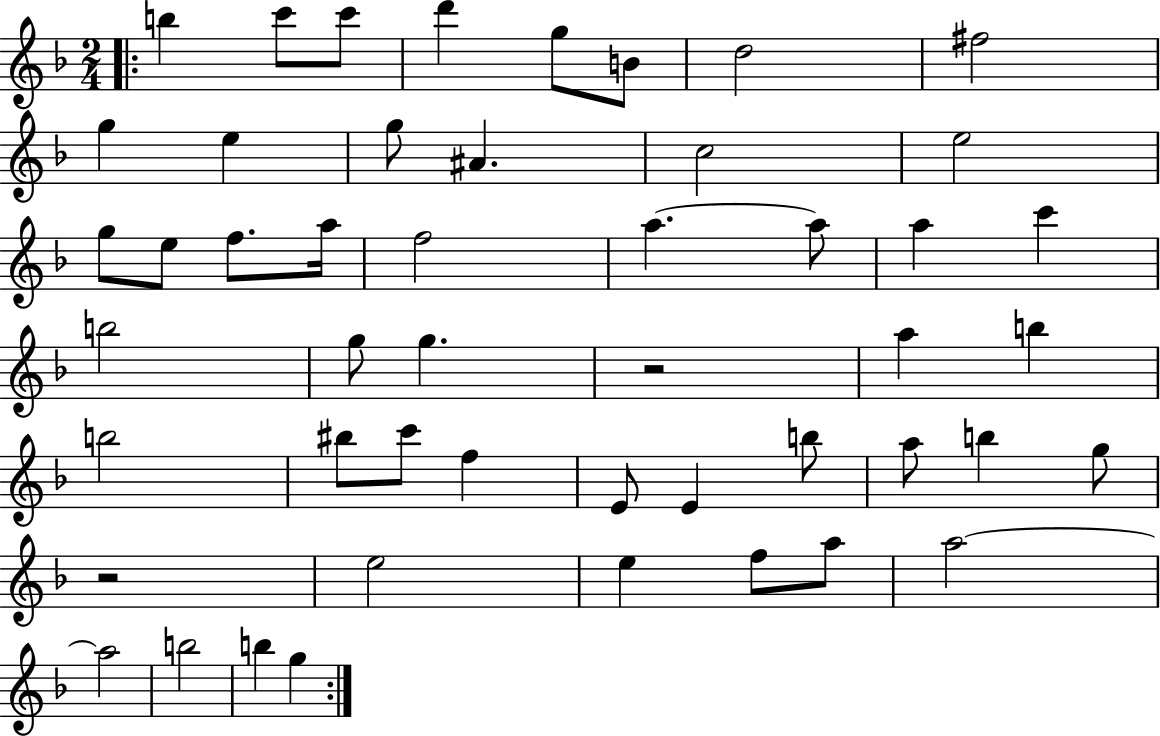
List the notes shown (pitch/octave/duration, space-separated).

B5/q C6/e C6/e D6/q G5/e B4/e D5/h F#5/h G5/q E5/q G5/e A#4/q. C5/h E5/h G5/e E5/e F5/e. A5/s F5/h A5/q. A5/e A5/q C6/q B5/h G5/e G5/q. R/h A5/q B5/q B5/h B#5/e C6/e F5/q E4/e E4/q B5/e A5/e B5/q G5/e R/h E5/h E5/q F5/e A5/e A5/h A5/h B5/h B5/q G5/q